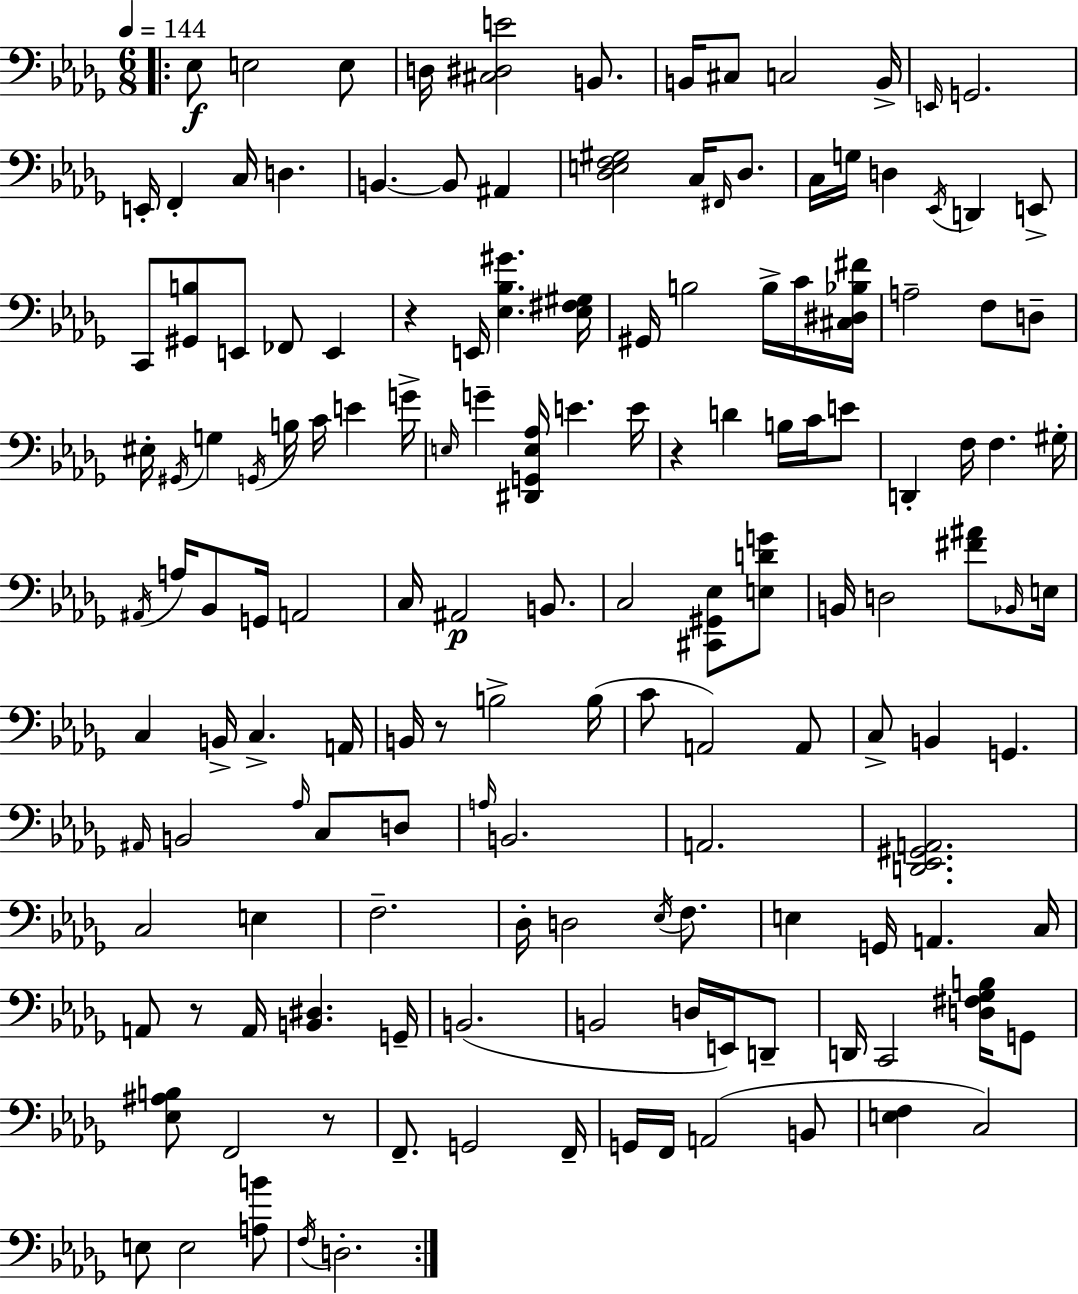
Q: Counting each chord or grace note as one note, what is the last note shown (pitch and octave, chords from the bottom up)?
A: D3